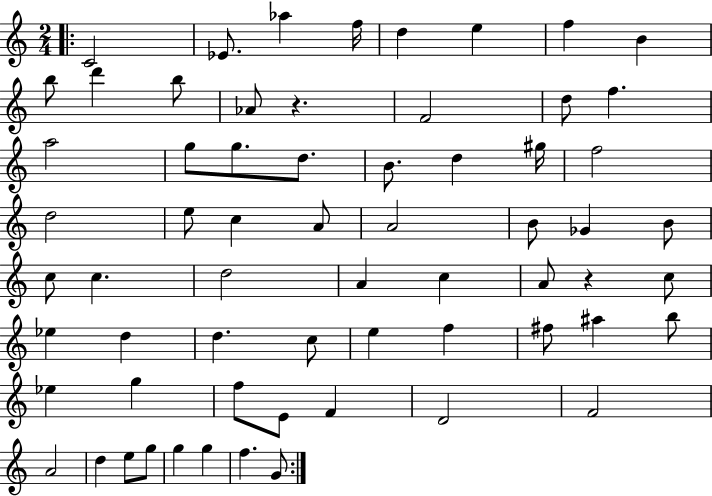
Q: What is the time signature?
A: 2/4